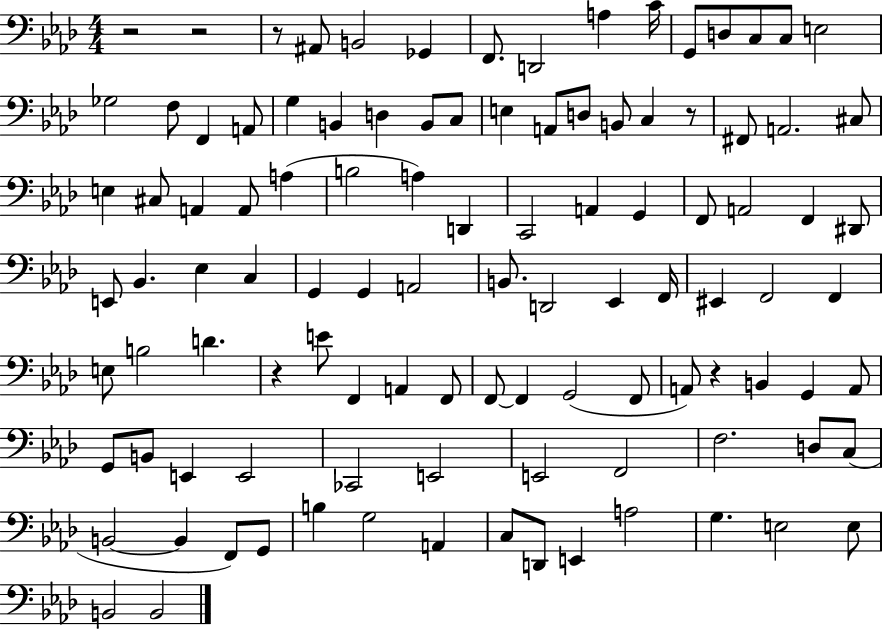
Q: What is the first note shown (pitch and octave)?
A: A#2